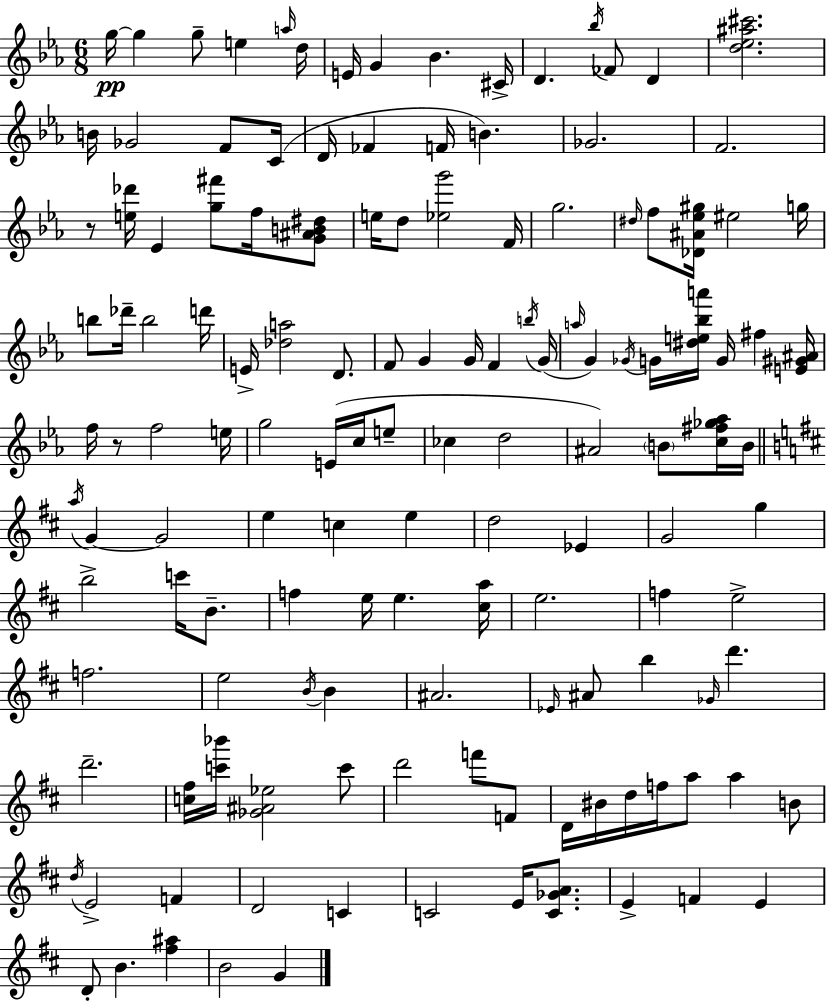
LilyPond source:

{
  \clef treble
  \numericTimeSignature
  \time 6/8
  \key c \minor
  g''16~\pp g''4 g''8-- e''4 \grace { a''16 } d''16 | e'16 g'4 bes'4. cis'16-> | d'4. \acciaccatura { bes''16 } fes'8 d'4 | <d'' ees'' ais'' cis'''>2. | \break b'16 ges'2 f'8 c'16( | d'16 fes'4 f'16 b'4.) | ges'2. | f'2. | \break r8 <e'' des'''>16 ees'4 <g'' fis'''>8 f''16 <g' ais' b' dis''>8 | e''16 d''8 <ees'' g'''>2 f'16 | g''2. | \grace { dis''16 } f''8 <des' ais' ees'' gis''>16 eis''2 g''16 | \break b''8 des'''16-- b''2 d'''16 | e'16-> <des'' a''>2 d'8. | f'8 g'4 g'16 f'4 \acciaccatura { b''16 }( g'16 | \grace { a''16 } g'4) \acciaccatura { ges'16 } g'16 <dis'' e'' bes'' a'''>16 g'16 fis''4 <e' gis' ais'>16 | \break f''16 r8 f''2 e''16 | g''2 e'16( c''16 e''8-- | ces''4 d''2 | ais'2) \parenthesize b'8 <c'' fis'' ges'' aes''>16 b'16 | \break \bar "||" \break \key d \major \acciaccatura { a''16 } g'4~ g'2 | e''4 c''4 e''4 | d''2 ees'4 | g'2 g''4 | \break b''2-> c'''16 b'8.-- | f''4 e''16 e''4. <cis'' a''>16 | e''2. | f''4 e''2-> | \break f''2. | e''2 \acciaccatura { b'16 } b'4 | ais'2. | \grace { ees'16 } ais'8 b''4 \grace { ges'16 } d'''4. | \break d'''2.-- | <c'' fis''>16 <c''' bes'''>16 <ges' ais' ees''>2 c'''8 | d'''2 f'''8 f'8 | d'16 bis'16 d''16 f''16 a''8 a''4 b'8 | \break \acciaccatura { d''16 } e'2-> f'4 | d'2 c'4 | c'2 e'16 <c' ges' a'>8. | e'4-> f'4 e'4 | \break d'8-. b'4. <fis'' ais''>4 | b'2 g'4 | \bar "|."
}